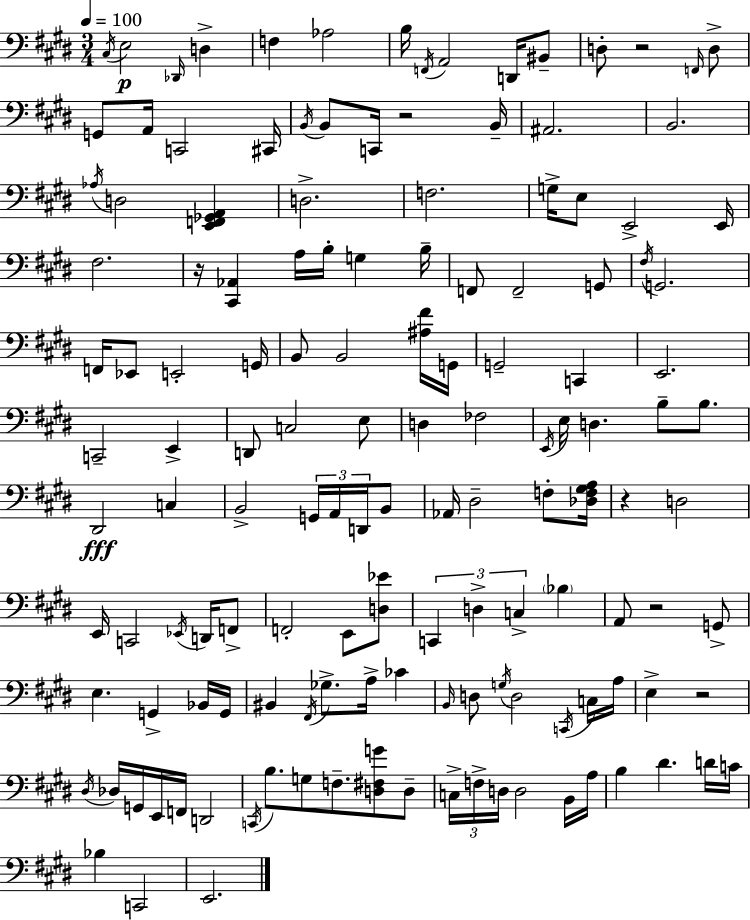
{
  \clef bass
  \numericTimeSignature
  \time 3/4
  \key e \major
  \tempo 4 = 100
  \acciaccatura { cis16 }\p e2 \grace { des,16 } d4-> | f4 aes2 | b16 \acciaccatura { f,16 } a,2 d,16 bis,8-- | d8-. r2 \grace { f,16 } d8-> | \break g,8 a,16 c,2 cis,16 | \acciaccatura { b,16 } b,8 c,16 r2 b,16-- | ais,2. | b,2. | \break \acciaccatura { aes16 } d2 <e, f, ges, a,>4 | d2.-> | f2. | g16-> e8 e,2-> e,16 | \break fis2. | r16 <cis, aes,>4 a16 b16-. g4 b16-- | f,8 f,2-- g,8 | \acciaccatura { fis16 } g,2. | \break f,16 ees,8 e,2-. g,16 | b,8 b,2 <ais fis'>16 g,16 | g,2-- c,4 | e,2. | \break c,2-- e,4-> | d,8 c2 e8 | d4 fes2 | \acciaccatura { e,16 } e16 d4. b8-- b8. | \break dis,2\fff c4 | b,2-> \tuplet 3/2 { g,16 a,16 d,16 } b,8 | aes,16 dis2-- f8-. <des f gis a>16 | r4 d2 | \break e,16 c,2 \acciaccatura { ees,16 } d,16 f,8-> | f,2-. e,8 <d ees'>8 | \tuplet 3/2 { c,4 d4-> c4-> } \parenthesize bes4 | a,8 r2 g,8-> | \break e4. g,4-> bes,16 g,16 | bis,4 \acciaccatura { fis,16 } ges8.-> a16-> ces'4 | \grace { b,16 } d8 \acciaccatura { g16 } d2 \acciaccatura { c,16 } c16 a16 | e4-> r2 | \break \acciaccatura { dis16 } des16 g,16 e,16 f,16 d,2 | \acciaccatura { c,16 } b8. g8 f8.-- <d fis g'>8 d8-- | \tuplet 3/2 { c16-> f16-> d16 } d2 b,16 a16 | b4 dis'4. d'16 c'16 | \break bes4 c,2 | e,2. | \bar "|."
}